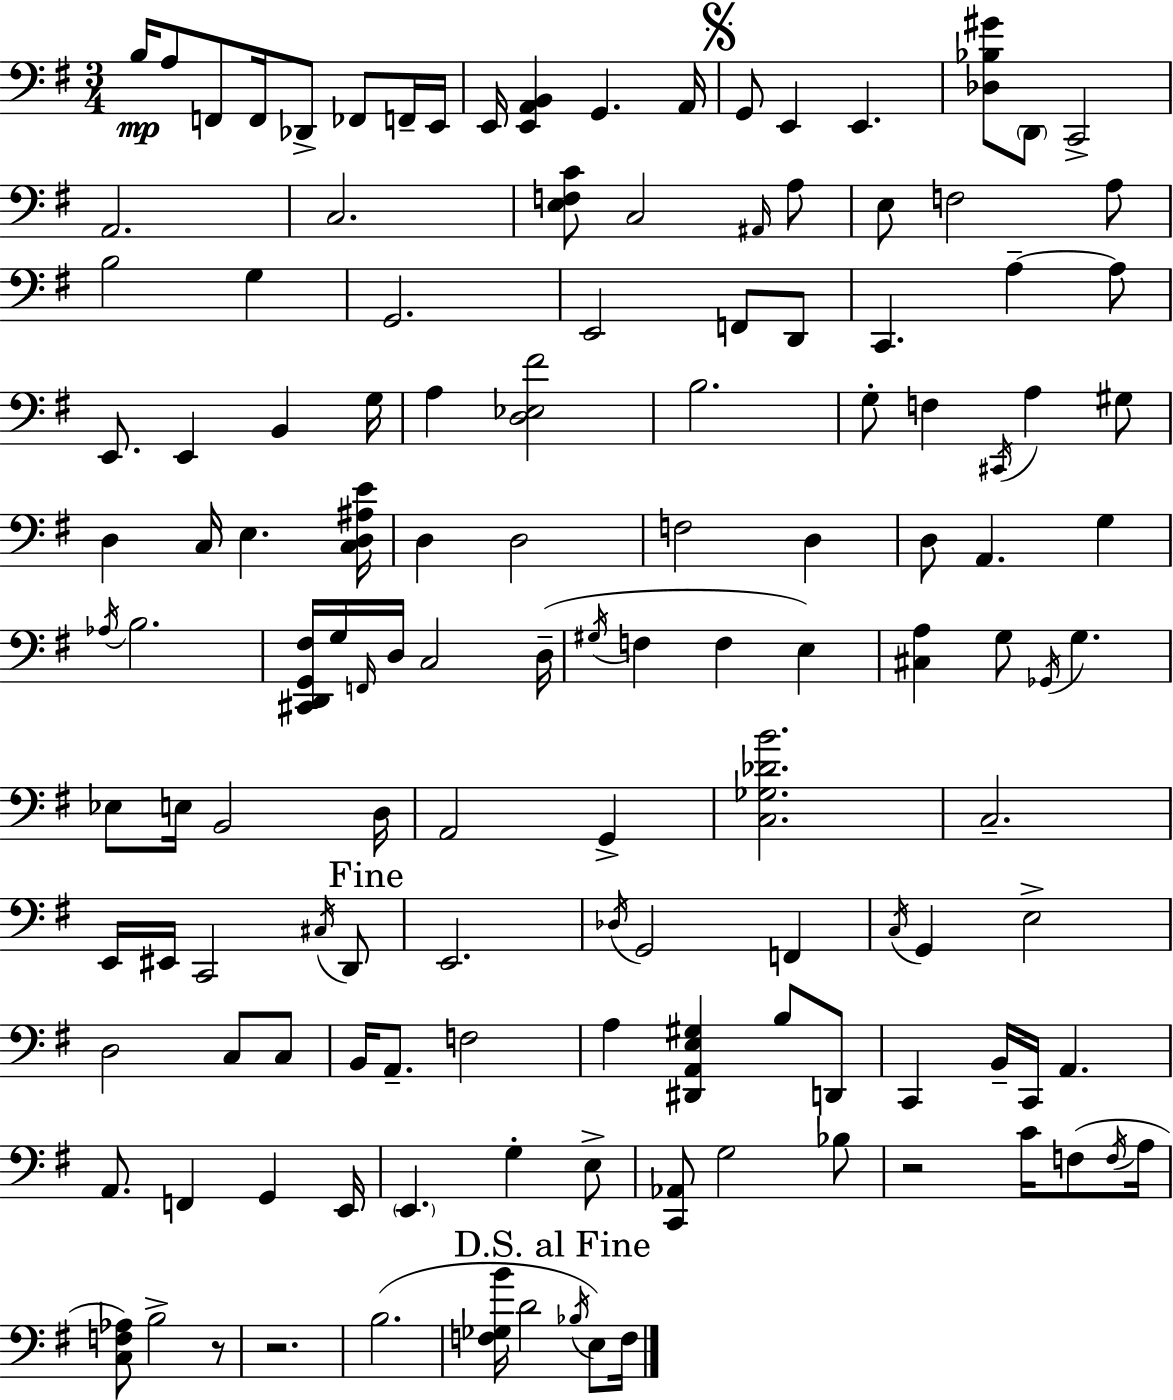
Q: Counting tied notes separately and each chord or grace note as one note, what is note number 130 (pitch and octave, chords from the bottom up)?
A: E3